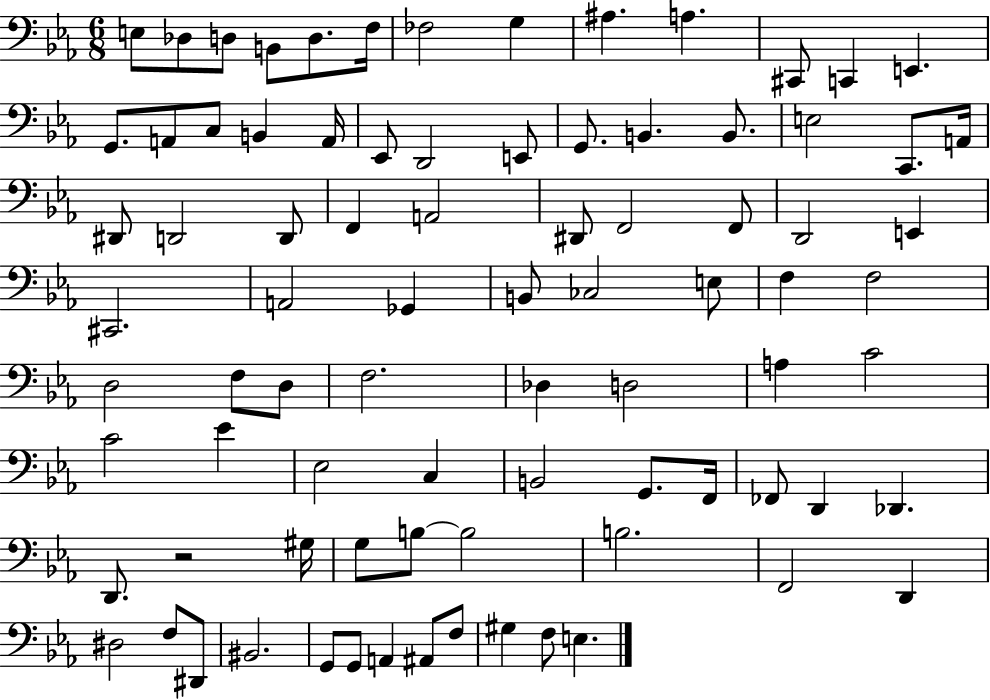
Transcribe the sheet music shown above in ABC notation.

X:1
T:
M:6/8
L:1/8
K:Eb clef=bass
=E, _D, =D, =B,, =D,3/2 F,/2 | _F,4 G,2 | ^A,3 =A,3 | ^C,, =C,,2 =E,,3 |
G,,3/2 =A,, C, =B,,2 =A,,/2 | E,, D,,4 =E,, | G,,3/2 =B,,3 =B,,3/2 | =E,4 C,,3/2 =A,,/2 |
^D,, =D,,4 =D,, | F,,2 =A,,4 | ^D,, F,,4 F,, | D,,4 =E,,2 |
^C,,6 | =A,,4 _G,,2 | =B,, _C,4 =E, | F,2 F,4 |
D,4 F, D, | F,6 | _D,2 =D,4 | =A,2 C4 |
C4 E2 | E,4 C,2 | =B,,4 G,,3/2 F,,/2 | _F,, D,,2 _D,,3 |
D,,3/2 z4 ^G,/2 | G, =B,- =B,4 | =B,6 | F,,4 D,,2 |
^D,4 F, ^D,, | ^B,,6 | G,, G,, =A,,2 ^A,, F, | ^G,2 F, =E,3 |]